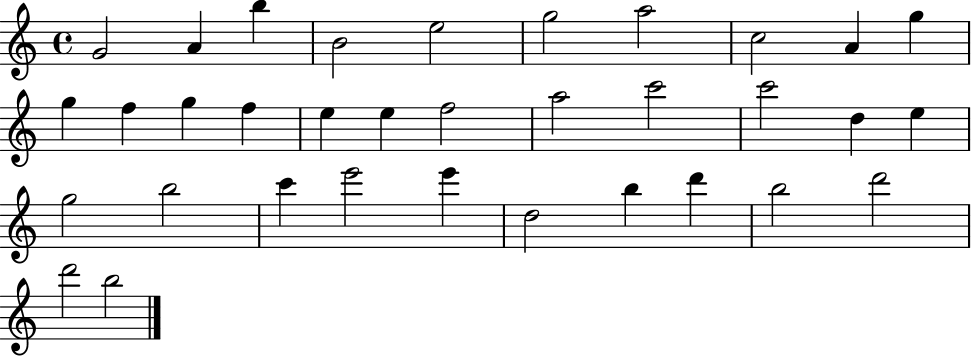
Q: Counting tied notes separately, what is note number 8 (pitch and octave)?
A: C5